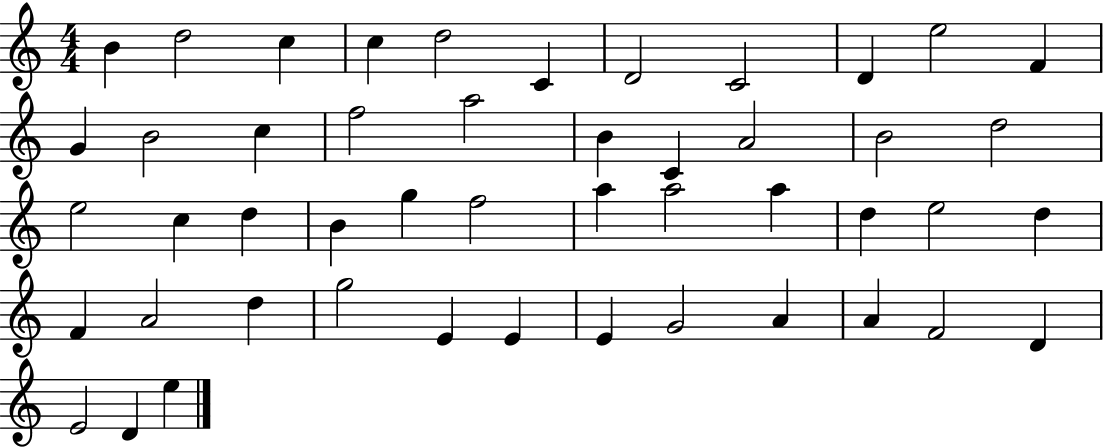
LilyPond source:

{
  \clef treble
  \numericTimeSignature
  \time 4/4
  \key c \major
  b'4 d''2 c''4 | c''4 d''2 c'4 | d'2 c'2 | d'4 e''2 f'4 | \break g'4 b'2 c''4 | f''2 a''2 | b'4 c'4 a'2 | b'2 d''2 | \break e''2 c''4 d''4 | b'4 g''4 f''2 | a''4 a''2 a''4 | d''4 e''2 d''4 | \break f'4 a'2 d''4 | g''2 e'4 e'4 | e'4 g'2 a'4 | a'4 f'2 d'4 | \break e'2 d'4 e''4 | \bar "|."
}